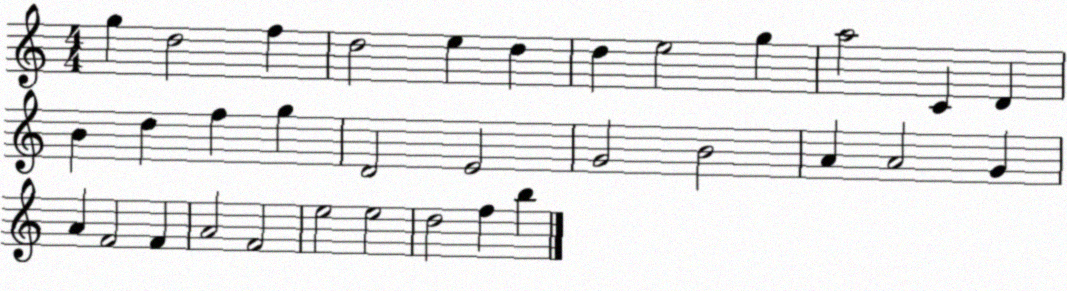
X:1
T:
M:4/4
L:1/8
K:C
g2 d4 f2 | d4 e2 d2 | d2 e4 g2 | a4 C2 D2 |
B2 d2 f2 g2 | D4 E4 | G4 B4 | A2 A4 G2 |
A2 F4 F2 | A4 F4 | e4 e4 | d4 f2 b2 |]